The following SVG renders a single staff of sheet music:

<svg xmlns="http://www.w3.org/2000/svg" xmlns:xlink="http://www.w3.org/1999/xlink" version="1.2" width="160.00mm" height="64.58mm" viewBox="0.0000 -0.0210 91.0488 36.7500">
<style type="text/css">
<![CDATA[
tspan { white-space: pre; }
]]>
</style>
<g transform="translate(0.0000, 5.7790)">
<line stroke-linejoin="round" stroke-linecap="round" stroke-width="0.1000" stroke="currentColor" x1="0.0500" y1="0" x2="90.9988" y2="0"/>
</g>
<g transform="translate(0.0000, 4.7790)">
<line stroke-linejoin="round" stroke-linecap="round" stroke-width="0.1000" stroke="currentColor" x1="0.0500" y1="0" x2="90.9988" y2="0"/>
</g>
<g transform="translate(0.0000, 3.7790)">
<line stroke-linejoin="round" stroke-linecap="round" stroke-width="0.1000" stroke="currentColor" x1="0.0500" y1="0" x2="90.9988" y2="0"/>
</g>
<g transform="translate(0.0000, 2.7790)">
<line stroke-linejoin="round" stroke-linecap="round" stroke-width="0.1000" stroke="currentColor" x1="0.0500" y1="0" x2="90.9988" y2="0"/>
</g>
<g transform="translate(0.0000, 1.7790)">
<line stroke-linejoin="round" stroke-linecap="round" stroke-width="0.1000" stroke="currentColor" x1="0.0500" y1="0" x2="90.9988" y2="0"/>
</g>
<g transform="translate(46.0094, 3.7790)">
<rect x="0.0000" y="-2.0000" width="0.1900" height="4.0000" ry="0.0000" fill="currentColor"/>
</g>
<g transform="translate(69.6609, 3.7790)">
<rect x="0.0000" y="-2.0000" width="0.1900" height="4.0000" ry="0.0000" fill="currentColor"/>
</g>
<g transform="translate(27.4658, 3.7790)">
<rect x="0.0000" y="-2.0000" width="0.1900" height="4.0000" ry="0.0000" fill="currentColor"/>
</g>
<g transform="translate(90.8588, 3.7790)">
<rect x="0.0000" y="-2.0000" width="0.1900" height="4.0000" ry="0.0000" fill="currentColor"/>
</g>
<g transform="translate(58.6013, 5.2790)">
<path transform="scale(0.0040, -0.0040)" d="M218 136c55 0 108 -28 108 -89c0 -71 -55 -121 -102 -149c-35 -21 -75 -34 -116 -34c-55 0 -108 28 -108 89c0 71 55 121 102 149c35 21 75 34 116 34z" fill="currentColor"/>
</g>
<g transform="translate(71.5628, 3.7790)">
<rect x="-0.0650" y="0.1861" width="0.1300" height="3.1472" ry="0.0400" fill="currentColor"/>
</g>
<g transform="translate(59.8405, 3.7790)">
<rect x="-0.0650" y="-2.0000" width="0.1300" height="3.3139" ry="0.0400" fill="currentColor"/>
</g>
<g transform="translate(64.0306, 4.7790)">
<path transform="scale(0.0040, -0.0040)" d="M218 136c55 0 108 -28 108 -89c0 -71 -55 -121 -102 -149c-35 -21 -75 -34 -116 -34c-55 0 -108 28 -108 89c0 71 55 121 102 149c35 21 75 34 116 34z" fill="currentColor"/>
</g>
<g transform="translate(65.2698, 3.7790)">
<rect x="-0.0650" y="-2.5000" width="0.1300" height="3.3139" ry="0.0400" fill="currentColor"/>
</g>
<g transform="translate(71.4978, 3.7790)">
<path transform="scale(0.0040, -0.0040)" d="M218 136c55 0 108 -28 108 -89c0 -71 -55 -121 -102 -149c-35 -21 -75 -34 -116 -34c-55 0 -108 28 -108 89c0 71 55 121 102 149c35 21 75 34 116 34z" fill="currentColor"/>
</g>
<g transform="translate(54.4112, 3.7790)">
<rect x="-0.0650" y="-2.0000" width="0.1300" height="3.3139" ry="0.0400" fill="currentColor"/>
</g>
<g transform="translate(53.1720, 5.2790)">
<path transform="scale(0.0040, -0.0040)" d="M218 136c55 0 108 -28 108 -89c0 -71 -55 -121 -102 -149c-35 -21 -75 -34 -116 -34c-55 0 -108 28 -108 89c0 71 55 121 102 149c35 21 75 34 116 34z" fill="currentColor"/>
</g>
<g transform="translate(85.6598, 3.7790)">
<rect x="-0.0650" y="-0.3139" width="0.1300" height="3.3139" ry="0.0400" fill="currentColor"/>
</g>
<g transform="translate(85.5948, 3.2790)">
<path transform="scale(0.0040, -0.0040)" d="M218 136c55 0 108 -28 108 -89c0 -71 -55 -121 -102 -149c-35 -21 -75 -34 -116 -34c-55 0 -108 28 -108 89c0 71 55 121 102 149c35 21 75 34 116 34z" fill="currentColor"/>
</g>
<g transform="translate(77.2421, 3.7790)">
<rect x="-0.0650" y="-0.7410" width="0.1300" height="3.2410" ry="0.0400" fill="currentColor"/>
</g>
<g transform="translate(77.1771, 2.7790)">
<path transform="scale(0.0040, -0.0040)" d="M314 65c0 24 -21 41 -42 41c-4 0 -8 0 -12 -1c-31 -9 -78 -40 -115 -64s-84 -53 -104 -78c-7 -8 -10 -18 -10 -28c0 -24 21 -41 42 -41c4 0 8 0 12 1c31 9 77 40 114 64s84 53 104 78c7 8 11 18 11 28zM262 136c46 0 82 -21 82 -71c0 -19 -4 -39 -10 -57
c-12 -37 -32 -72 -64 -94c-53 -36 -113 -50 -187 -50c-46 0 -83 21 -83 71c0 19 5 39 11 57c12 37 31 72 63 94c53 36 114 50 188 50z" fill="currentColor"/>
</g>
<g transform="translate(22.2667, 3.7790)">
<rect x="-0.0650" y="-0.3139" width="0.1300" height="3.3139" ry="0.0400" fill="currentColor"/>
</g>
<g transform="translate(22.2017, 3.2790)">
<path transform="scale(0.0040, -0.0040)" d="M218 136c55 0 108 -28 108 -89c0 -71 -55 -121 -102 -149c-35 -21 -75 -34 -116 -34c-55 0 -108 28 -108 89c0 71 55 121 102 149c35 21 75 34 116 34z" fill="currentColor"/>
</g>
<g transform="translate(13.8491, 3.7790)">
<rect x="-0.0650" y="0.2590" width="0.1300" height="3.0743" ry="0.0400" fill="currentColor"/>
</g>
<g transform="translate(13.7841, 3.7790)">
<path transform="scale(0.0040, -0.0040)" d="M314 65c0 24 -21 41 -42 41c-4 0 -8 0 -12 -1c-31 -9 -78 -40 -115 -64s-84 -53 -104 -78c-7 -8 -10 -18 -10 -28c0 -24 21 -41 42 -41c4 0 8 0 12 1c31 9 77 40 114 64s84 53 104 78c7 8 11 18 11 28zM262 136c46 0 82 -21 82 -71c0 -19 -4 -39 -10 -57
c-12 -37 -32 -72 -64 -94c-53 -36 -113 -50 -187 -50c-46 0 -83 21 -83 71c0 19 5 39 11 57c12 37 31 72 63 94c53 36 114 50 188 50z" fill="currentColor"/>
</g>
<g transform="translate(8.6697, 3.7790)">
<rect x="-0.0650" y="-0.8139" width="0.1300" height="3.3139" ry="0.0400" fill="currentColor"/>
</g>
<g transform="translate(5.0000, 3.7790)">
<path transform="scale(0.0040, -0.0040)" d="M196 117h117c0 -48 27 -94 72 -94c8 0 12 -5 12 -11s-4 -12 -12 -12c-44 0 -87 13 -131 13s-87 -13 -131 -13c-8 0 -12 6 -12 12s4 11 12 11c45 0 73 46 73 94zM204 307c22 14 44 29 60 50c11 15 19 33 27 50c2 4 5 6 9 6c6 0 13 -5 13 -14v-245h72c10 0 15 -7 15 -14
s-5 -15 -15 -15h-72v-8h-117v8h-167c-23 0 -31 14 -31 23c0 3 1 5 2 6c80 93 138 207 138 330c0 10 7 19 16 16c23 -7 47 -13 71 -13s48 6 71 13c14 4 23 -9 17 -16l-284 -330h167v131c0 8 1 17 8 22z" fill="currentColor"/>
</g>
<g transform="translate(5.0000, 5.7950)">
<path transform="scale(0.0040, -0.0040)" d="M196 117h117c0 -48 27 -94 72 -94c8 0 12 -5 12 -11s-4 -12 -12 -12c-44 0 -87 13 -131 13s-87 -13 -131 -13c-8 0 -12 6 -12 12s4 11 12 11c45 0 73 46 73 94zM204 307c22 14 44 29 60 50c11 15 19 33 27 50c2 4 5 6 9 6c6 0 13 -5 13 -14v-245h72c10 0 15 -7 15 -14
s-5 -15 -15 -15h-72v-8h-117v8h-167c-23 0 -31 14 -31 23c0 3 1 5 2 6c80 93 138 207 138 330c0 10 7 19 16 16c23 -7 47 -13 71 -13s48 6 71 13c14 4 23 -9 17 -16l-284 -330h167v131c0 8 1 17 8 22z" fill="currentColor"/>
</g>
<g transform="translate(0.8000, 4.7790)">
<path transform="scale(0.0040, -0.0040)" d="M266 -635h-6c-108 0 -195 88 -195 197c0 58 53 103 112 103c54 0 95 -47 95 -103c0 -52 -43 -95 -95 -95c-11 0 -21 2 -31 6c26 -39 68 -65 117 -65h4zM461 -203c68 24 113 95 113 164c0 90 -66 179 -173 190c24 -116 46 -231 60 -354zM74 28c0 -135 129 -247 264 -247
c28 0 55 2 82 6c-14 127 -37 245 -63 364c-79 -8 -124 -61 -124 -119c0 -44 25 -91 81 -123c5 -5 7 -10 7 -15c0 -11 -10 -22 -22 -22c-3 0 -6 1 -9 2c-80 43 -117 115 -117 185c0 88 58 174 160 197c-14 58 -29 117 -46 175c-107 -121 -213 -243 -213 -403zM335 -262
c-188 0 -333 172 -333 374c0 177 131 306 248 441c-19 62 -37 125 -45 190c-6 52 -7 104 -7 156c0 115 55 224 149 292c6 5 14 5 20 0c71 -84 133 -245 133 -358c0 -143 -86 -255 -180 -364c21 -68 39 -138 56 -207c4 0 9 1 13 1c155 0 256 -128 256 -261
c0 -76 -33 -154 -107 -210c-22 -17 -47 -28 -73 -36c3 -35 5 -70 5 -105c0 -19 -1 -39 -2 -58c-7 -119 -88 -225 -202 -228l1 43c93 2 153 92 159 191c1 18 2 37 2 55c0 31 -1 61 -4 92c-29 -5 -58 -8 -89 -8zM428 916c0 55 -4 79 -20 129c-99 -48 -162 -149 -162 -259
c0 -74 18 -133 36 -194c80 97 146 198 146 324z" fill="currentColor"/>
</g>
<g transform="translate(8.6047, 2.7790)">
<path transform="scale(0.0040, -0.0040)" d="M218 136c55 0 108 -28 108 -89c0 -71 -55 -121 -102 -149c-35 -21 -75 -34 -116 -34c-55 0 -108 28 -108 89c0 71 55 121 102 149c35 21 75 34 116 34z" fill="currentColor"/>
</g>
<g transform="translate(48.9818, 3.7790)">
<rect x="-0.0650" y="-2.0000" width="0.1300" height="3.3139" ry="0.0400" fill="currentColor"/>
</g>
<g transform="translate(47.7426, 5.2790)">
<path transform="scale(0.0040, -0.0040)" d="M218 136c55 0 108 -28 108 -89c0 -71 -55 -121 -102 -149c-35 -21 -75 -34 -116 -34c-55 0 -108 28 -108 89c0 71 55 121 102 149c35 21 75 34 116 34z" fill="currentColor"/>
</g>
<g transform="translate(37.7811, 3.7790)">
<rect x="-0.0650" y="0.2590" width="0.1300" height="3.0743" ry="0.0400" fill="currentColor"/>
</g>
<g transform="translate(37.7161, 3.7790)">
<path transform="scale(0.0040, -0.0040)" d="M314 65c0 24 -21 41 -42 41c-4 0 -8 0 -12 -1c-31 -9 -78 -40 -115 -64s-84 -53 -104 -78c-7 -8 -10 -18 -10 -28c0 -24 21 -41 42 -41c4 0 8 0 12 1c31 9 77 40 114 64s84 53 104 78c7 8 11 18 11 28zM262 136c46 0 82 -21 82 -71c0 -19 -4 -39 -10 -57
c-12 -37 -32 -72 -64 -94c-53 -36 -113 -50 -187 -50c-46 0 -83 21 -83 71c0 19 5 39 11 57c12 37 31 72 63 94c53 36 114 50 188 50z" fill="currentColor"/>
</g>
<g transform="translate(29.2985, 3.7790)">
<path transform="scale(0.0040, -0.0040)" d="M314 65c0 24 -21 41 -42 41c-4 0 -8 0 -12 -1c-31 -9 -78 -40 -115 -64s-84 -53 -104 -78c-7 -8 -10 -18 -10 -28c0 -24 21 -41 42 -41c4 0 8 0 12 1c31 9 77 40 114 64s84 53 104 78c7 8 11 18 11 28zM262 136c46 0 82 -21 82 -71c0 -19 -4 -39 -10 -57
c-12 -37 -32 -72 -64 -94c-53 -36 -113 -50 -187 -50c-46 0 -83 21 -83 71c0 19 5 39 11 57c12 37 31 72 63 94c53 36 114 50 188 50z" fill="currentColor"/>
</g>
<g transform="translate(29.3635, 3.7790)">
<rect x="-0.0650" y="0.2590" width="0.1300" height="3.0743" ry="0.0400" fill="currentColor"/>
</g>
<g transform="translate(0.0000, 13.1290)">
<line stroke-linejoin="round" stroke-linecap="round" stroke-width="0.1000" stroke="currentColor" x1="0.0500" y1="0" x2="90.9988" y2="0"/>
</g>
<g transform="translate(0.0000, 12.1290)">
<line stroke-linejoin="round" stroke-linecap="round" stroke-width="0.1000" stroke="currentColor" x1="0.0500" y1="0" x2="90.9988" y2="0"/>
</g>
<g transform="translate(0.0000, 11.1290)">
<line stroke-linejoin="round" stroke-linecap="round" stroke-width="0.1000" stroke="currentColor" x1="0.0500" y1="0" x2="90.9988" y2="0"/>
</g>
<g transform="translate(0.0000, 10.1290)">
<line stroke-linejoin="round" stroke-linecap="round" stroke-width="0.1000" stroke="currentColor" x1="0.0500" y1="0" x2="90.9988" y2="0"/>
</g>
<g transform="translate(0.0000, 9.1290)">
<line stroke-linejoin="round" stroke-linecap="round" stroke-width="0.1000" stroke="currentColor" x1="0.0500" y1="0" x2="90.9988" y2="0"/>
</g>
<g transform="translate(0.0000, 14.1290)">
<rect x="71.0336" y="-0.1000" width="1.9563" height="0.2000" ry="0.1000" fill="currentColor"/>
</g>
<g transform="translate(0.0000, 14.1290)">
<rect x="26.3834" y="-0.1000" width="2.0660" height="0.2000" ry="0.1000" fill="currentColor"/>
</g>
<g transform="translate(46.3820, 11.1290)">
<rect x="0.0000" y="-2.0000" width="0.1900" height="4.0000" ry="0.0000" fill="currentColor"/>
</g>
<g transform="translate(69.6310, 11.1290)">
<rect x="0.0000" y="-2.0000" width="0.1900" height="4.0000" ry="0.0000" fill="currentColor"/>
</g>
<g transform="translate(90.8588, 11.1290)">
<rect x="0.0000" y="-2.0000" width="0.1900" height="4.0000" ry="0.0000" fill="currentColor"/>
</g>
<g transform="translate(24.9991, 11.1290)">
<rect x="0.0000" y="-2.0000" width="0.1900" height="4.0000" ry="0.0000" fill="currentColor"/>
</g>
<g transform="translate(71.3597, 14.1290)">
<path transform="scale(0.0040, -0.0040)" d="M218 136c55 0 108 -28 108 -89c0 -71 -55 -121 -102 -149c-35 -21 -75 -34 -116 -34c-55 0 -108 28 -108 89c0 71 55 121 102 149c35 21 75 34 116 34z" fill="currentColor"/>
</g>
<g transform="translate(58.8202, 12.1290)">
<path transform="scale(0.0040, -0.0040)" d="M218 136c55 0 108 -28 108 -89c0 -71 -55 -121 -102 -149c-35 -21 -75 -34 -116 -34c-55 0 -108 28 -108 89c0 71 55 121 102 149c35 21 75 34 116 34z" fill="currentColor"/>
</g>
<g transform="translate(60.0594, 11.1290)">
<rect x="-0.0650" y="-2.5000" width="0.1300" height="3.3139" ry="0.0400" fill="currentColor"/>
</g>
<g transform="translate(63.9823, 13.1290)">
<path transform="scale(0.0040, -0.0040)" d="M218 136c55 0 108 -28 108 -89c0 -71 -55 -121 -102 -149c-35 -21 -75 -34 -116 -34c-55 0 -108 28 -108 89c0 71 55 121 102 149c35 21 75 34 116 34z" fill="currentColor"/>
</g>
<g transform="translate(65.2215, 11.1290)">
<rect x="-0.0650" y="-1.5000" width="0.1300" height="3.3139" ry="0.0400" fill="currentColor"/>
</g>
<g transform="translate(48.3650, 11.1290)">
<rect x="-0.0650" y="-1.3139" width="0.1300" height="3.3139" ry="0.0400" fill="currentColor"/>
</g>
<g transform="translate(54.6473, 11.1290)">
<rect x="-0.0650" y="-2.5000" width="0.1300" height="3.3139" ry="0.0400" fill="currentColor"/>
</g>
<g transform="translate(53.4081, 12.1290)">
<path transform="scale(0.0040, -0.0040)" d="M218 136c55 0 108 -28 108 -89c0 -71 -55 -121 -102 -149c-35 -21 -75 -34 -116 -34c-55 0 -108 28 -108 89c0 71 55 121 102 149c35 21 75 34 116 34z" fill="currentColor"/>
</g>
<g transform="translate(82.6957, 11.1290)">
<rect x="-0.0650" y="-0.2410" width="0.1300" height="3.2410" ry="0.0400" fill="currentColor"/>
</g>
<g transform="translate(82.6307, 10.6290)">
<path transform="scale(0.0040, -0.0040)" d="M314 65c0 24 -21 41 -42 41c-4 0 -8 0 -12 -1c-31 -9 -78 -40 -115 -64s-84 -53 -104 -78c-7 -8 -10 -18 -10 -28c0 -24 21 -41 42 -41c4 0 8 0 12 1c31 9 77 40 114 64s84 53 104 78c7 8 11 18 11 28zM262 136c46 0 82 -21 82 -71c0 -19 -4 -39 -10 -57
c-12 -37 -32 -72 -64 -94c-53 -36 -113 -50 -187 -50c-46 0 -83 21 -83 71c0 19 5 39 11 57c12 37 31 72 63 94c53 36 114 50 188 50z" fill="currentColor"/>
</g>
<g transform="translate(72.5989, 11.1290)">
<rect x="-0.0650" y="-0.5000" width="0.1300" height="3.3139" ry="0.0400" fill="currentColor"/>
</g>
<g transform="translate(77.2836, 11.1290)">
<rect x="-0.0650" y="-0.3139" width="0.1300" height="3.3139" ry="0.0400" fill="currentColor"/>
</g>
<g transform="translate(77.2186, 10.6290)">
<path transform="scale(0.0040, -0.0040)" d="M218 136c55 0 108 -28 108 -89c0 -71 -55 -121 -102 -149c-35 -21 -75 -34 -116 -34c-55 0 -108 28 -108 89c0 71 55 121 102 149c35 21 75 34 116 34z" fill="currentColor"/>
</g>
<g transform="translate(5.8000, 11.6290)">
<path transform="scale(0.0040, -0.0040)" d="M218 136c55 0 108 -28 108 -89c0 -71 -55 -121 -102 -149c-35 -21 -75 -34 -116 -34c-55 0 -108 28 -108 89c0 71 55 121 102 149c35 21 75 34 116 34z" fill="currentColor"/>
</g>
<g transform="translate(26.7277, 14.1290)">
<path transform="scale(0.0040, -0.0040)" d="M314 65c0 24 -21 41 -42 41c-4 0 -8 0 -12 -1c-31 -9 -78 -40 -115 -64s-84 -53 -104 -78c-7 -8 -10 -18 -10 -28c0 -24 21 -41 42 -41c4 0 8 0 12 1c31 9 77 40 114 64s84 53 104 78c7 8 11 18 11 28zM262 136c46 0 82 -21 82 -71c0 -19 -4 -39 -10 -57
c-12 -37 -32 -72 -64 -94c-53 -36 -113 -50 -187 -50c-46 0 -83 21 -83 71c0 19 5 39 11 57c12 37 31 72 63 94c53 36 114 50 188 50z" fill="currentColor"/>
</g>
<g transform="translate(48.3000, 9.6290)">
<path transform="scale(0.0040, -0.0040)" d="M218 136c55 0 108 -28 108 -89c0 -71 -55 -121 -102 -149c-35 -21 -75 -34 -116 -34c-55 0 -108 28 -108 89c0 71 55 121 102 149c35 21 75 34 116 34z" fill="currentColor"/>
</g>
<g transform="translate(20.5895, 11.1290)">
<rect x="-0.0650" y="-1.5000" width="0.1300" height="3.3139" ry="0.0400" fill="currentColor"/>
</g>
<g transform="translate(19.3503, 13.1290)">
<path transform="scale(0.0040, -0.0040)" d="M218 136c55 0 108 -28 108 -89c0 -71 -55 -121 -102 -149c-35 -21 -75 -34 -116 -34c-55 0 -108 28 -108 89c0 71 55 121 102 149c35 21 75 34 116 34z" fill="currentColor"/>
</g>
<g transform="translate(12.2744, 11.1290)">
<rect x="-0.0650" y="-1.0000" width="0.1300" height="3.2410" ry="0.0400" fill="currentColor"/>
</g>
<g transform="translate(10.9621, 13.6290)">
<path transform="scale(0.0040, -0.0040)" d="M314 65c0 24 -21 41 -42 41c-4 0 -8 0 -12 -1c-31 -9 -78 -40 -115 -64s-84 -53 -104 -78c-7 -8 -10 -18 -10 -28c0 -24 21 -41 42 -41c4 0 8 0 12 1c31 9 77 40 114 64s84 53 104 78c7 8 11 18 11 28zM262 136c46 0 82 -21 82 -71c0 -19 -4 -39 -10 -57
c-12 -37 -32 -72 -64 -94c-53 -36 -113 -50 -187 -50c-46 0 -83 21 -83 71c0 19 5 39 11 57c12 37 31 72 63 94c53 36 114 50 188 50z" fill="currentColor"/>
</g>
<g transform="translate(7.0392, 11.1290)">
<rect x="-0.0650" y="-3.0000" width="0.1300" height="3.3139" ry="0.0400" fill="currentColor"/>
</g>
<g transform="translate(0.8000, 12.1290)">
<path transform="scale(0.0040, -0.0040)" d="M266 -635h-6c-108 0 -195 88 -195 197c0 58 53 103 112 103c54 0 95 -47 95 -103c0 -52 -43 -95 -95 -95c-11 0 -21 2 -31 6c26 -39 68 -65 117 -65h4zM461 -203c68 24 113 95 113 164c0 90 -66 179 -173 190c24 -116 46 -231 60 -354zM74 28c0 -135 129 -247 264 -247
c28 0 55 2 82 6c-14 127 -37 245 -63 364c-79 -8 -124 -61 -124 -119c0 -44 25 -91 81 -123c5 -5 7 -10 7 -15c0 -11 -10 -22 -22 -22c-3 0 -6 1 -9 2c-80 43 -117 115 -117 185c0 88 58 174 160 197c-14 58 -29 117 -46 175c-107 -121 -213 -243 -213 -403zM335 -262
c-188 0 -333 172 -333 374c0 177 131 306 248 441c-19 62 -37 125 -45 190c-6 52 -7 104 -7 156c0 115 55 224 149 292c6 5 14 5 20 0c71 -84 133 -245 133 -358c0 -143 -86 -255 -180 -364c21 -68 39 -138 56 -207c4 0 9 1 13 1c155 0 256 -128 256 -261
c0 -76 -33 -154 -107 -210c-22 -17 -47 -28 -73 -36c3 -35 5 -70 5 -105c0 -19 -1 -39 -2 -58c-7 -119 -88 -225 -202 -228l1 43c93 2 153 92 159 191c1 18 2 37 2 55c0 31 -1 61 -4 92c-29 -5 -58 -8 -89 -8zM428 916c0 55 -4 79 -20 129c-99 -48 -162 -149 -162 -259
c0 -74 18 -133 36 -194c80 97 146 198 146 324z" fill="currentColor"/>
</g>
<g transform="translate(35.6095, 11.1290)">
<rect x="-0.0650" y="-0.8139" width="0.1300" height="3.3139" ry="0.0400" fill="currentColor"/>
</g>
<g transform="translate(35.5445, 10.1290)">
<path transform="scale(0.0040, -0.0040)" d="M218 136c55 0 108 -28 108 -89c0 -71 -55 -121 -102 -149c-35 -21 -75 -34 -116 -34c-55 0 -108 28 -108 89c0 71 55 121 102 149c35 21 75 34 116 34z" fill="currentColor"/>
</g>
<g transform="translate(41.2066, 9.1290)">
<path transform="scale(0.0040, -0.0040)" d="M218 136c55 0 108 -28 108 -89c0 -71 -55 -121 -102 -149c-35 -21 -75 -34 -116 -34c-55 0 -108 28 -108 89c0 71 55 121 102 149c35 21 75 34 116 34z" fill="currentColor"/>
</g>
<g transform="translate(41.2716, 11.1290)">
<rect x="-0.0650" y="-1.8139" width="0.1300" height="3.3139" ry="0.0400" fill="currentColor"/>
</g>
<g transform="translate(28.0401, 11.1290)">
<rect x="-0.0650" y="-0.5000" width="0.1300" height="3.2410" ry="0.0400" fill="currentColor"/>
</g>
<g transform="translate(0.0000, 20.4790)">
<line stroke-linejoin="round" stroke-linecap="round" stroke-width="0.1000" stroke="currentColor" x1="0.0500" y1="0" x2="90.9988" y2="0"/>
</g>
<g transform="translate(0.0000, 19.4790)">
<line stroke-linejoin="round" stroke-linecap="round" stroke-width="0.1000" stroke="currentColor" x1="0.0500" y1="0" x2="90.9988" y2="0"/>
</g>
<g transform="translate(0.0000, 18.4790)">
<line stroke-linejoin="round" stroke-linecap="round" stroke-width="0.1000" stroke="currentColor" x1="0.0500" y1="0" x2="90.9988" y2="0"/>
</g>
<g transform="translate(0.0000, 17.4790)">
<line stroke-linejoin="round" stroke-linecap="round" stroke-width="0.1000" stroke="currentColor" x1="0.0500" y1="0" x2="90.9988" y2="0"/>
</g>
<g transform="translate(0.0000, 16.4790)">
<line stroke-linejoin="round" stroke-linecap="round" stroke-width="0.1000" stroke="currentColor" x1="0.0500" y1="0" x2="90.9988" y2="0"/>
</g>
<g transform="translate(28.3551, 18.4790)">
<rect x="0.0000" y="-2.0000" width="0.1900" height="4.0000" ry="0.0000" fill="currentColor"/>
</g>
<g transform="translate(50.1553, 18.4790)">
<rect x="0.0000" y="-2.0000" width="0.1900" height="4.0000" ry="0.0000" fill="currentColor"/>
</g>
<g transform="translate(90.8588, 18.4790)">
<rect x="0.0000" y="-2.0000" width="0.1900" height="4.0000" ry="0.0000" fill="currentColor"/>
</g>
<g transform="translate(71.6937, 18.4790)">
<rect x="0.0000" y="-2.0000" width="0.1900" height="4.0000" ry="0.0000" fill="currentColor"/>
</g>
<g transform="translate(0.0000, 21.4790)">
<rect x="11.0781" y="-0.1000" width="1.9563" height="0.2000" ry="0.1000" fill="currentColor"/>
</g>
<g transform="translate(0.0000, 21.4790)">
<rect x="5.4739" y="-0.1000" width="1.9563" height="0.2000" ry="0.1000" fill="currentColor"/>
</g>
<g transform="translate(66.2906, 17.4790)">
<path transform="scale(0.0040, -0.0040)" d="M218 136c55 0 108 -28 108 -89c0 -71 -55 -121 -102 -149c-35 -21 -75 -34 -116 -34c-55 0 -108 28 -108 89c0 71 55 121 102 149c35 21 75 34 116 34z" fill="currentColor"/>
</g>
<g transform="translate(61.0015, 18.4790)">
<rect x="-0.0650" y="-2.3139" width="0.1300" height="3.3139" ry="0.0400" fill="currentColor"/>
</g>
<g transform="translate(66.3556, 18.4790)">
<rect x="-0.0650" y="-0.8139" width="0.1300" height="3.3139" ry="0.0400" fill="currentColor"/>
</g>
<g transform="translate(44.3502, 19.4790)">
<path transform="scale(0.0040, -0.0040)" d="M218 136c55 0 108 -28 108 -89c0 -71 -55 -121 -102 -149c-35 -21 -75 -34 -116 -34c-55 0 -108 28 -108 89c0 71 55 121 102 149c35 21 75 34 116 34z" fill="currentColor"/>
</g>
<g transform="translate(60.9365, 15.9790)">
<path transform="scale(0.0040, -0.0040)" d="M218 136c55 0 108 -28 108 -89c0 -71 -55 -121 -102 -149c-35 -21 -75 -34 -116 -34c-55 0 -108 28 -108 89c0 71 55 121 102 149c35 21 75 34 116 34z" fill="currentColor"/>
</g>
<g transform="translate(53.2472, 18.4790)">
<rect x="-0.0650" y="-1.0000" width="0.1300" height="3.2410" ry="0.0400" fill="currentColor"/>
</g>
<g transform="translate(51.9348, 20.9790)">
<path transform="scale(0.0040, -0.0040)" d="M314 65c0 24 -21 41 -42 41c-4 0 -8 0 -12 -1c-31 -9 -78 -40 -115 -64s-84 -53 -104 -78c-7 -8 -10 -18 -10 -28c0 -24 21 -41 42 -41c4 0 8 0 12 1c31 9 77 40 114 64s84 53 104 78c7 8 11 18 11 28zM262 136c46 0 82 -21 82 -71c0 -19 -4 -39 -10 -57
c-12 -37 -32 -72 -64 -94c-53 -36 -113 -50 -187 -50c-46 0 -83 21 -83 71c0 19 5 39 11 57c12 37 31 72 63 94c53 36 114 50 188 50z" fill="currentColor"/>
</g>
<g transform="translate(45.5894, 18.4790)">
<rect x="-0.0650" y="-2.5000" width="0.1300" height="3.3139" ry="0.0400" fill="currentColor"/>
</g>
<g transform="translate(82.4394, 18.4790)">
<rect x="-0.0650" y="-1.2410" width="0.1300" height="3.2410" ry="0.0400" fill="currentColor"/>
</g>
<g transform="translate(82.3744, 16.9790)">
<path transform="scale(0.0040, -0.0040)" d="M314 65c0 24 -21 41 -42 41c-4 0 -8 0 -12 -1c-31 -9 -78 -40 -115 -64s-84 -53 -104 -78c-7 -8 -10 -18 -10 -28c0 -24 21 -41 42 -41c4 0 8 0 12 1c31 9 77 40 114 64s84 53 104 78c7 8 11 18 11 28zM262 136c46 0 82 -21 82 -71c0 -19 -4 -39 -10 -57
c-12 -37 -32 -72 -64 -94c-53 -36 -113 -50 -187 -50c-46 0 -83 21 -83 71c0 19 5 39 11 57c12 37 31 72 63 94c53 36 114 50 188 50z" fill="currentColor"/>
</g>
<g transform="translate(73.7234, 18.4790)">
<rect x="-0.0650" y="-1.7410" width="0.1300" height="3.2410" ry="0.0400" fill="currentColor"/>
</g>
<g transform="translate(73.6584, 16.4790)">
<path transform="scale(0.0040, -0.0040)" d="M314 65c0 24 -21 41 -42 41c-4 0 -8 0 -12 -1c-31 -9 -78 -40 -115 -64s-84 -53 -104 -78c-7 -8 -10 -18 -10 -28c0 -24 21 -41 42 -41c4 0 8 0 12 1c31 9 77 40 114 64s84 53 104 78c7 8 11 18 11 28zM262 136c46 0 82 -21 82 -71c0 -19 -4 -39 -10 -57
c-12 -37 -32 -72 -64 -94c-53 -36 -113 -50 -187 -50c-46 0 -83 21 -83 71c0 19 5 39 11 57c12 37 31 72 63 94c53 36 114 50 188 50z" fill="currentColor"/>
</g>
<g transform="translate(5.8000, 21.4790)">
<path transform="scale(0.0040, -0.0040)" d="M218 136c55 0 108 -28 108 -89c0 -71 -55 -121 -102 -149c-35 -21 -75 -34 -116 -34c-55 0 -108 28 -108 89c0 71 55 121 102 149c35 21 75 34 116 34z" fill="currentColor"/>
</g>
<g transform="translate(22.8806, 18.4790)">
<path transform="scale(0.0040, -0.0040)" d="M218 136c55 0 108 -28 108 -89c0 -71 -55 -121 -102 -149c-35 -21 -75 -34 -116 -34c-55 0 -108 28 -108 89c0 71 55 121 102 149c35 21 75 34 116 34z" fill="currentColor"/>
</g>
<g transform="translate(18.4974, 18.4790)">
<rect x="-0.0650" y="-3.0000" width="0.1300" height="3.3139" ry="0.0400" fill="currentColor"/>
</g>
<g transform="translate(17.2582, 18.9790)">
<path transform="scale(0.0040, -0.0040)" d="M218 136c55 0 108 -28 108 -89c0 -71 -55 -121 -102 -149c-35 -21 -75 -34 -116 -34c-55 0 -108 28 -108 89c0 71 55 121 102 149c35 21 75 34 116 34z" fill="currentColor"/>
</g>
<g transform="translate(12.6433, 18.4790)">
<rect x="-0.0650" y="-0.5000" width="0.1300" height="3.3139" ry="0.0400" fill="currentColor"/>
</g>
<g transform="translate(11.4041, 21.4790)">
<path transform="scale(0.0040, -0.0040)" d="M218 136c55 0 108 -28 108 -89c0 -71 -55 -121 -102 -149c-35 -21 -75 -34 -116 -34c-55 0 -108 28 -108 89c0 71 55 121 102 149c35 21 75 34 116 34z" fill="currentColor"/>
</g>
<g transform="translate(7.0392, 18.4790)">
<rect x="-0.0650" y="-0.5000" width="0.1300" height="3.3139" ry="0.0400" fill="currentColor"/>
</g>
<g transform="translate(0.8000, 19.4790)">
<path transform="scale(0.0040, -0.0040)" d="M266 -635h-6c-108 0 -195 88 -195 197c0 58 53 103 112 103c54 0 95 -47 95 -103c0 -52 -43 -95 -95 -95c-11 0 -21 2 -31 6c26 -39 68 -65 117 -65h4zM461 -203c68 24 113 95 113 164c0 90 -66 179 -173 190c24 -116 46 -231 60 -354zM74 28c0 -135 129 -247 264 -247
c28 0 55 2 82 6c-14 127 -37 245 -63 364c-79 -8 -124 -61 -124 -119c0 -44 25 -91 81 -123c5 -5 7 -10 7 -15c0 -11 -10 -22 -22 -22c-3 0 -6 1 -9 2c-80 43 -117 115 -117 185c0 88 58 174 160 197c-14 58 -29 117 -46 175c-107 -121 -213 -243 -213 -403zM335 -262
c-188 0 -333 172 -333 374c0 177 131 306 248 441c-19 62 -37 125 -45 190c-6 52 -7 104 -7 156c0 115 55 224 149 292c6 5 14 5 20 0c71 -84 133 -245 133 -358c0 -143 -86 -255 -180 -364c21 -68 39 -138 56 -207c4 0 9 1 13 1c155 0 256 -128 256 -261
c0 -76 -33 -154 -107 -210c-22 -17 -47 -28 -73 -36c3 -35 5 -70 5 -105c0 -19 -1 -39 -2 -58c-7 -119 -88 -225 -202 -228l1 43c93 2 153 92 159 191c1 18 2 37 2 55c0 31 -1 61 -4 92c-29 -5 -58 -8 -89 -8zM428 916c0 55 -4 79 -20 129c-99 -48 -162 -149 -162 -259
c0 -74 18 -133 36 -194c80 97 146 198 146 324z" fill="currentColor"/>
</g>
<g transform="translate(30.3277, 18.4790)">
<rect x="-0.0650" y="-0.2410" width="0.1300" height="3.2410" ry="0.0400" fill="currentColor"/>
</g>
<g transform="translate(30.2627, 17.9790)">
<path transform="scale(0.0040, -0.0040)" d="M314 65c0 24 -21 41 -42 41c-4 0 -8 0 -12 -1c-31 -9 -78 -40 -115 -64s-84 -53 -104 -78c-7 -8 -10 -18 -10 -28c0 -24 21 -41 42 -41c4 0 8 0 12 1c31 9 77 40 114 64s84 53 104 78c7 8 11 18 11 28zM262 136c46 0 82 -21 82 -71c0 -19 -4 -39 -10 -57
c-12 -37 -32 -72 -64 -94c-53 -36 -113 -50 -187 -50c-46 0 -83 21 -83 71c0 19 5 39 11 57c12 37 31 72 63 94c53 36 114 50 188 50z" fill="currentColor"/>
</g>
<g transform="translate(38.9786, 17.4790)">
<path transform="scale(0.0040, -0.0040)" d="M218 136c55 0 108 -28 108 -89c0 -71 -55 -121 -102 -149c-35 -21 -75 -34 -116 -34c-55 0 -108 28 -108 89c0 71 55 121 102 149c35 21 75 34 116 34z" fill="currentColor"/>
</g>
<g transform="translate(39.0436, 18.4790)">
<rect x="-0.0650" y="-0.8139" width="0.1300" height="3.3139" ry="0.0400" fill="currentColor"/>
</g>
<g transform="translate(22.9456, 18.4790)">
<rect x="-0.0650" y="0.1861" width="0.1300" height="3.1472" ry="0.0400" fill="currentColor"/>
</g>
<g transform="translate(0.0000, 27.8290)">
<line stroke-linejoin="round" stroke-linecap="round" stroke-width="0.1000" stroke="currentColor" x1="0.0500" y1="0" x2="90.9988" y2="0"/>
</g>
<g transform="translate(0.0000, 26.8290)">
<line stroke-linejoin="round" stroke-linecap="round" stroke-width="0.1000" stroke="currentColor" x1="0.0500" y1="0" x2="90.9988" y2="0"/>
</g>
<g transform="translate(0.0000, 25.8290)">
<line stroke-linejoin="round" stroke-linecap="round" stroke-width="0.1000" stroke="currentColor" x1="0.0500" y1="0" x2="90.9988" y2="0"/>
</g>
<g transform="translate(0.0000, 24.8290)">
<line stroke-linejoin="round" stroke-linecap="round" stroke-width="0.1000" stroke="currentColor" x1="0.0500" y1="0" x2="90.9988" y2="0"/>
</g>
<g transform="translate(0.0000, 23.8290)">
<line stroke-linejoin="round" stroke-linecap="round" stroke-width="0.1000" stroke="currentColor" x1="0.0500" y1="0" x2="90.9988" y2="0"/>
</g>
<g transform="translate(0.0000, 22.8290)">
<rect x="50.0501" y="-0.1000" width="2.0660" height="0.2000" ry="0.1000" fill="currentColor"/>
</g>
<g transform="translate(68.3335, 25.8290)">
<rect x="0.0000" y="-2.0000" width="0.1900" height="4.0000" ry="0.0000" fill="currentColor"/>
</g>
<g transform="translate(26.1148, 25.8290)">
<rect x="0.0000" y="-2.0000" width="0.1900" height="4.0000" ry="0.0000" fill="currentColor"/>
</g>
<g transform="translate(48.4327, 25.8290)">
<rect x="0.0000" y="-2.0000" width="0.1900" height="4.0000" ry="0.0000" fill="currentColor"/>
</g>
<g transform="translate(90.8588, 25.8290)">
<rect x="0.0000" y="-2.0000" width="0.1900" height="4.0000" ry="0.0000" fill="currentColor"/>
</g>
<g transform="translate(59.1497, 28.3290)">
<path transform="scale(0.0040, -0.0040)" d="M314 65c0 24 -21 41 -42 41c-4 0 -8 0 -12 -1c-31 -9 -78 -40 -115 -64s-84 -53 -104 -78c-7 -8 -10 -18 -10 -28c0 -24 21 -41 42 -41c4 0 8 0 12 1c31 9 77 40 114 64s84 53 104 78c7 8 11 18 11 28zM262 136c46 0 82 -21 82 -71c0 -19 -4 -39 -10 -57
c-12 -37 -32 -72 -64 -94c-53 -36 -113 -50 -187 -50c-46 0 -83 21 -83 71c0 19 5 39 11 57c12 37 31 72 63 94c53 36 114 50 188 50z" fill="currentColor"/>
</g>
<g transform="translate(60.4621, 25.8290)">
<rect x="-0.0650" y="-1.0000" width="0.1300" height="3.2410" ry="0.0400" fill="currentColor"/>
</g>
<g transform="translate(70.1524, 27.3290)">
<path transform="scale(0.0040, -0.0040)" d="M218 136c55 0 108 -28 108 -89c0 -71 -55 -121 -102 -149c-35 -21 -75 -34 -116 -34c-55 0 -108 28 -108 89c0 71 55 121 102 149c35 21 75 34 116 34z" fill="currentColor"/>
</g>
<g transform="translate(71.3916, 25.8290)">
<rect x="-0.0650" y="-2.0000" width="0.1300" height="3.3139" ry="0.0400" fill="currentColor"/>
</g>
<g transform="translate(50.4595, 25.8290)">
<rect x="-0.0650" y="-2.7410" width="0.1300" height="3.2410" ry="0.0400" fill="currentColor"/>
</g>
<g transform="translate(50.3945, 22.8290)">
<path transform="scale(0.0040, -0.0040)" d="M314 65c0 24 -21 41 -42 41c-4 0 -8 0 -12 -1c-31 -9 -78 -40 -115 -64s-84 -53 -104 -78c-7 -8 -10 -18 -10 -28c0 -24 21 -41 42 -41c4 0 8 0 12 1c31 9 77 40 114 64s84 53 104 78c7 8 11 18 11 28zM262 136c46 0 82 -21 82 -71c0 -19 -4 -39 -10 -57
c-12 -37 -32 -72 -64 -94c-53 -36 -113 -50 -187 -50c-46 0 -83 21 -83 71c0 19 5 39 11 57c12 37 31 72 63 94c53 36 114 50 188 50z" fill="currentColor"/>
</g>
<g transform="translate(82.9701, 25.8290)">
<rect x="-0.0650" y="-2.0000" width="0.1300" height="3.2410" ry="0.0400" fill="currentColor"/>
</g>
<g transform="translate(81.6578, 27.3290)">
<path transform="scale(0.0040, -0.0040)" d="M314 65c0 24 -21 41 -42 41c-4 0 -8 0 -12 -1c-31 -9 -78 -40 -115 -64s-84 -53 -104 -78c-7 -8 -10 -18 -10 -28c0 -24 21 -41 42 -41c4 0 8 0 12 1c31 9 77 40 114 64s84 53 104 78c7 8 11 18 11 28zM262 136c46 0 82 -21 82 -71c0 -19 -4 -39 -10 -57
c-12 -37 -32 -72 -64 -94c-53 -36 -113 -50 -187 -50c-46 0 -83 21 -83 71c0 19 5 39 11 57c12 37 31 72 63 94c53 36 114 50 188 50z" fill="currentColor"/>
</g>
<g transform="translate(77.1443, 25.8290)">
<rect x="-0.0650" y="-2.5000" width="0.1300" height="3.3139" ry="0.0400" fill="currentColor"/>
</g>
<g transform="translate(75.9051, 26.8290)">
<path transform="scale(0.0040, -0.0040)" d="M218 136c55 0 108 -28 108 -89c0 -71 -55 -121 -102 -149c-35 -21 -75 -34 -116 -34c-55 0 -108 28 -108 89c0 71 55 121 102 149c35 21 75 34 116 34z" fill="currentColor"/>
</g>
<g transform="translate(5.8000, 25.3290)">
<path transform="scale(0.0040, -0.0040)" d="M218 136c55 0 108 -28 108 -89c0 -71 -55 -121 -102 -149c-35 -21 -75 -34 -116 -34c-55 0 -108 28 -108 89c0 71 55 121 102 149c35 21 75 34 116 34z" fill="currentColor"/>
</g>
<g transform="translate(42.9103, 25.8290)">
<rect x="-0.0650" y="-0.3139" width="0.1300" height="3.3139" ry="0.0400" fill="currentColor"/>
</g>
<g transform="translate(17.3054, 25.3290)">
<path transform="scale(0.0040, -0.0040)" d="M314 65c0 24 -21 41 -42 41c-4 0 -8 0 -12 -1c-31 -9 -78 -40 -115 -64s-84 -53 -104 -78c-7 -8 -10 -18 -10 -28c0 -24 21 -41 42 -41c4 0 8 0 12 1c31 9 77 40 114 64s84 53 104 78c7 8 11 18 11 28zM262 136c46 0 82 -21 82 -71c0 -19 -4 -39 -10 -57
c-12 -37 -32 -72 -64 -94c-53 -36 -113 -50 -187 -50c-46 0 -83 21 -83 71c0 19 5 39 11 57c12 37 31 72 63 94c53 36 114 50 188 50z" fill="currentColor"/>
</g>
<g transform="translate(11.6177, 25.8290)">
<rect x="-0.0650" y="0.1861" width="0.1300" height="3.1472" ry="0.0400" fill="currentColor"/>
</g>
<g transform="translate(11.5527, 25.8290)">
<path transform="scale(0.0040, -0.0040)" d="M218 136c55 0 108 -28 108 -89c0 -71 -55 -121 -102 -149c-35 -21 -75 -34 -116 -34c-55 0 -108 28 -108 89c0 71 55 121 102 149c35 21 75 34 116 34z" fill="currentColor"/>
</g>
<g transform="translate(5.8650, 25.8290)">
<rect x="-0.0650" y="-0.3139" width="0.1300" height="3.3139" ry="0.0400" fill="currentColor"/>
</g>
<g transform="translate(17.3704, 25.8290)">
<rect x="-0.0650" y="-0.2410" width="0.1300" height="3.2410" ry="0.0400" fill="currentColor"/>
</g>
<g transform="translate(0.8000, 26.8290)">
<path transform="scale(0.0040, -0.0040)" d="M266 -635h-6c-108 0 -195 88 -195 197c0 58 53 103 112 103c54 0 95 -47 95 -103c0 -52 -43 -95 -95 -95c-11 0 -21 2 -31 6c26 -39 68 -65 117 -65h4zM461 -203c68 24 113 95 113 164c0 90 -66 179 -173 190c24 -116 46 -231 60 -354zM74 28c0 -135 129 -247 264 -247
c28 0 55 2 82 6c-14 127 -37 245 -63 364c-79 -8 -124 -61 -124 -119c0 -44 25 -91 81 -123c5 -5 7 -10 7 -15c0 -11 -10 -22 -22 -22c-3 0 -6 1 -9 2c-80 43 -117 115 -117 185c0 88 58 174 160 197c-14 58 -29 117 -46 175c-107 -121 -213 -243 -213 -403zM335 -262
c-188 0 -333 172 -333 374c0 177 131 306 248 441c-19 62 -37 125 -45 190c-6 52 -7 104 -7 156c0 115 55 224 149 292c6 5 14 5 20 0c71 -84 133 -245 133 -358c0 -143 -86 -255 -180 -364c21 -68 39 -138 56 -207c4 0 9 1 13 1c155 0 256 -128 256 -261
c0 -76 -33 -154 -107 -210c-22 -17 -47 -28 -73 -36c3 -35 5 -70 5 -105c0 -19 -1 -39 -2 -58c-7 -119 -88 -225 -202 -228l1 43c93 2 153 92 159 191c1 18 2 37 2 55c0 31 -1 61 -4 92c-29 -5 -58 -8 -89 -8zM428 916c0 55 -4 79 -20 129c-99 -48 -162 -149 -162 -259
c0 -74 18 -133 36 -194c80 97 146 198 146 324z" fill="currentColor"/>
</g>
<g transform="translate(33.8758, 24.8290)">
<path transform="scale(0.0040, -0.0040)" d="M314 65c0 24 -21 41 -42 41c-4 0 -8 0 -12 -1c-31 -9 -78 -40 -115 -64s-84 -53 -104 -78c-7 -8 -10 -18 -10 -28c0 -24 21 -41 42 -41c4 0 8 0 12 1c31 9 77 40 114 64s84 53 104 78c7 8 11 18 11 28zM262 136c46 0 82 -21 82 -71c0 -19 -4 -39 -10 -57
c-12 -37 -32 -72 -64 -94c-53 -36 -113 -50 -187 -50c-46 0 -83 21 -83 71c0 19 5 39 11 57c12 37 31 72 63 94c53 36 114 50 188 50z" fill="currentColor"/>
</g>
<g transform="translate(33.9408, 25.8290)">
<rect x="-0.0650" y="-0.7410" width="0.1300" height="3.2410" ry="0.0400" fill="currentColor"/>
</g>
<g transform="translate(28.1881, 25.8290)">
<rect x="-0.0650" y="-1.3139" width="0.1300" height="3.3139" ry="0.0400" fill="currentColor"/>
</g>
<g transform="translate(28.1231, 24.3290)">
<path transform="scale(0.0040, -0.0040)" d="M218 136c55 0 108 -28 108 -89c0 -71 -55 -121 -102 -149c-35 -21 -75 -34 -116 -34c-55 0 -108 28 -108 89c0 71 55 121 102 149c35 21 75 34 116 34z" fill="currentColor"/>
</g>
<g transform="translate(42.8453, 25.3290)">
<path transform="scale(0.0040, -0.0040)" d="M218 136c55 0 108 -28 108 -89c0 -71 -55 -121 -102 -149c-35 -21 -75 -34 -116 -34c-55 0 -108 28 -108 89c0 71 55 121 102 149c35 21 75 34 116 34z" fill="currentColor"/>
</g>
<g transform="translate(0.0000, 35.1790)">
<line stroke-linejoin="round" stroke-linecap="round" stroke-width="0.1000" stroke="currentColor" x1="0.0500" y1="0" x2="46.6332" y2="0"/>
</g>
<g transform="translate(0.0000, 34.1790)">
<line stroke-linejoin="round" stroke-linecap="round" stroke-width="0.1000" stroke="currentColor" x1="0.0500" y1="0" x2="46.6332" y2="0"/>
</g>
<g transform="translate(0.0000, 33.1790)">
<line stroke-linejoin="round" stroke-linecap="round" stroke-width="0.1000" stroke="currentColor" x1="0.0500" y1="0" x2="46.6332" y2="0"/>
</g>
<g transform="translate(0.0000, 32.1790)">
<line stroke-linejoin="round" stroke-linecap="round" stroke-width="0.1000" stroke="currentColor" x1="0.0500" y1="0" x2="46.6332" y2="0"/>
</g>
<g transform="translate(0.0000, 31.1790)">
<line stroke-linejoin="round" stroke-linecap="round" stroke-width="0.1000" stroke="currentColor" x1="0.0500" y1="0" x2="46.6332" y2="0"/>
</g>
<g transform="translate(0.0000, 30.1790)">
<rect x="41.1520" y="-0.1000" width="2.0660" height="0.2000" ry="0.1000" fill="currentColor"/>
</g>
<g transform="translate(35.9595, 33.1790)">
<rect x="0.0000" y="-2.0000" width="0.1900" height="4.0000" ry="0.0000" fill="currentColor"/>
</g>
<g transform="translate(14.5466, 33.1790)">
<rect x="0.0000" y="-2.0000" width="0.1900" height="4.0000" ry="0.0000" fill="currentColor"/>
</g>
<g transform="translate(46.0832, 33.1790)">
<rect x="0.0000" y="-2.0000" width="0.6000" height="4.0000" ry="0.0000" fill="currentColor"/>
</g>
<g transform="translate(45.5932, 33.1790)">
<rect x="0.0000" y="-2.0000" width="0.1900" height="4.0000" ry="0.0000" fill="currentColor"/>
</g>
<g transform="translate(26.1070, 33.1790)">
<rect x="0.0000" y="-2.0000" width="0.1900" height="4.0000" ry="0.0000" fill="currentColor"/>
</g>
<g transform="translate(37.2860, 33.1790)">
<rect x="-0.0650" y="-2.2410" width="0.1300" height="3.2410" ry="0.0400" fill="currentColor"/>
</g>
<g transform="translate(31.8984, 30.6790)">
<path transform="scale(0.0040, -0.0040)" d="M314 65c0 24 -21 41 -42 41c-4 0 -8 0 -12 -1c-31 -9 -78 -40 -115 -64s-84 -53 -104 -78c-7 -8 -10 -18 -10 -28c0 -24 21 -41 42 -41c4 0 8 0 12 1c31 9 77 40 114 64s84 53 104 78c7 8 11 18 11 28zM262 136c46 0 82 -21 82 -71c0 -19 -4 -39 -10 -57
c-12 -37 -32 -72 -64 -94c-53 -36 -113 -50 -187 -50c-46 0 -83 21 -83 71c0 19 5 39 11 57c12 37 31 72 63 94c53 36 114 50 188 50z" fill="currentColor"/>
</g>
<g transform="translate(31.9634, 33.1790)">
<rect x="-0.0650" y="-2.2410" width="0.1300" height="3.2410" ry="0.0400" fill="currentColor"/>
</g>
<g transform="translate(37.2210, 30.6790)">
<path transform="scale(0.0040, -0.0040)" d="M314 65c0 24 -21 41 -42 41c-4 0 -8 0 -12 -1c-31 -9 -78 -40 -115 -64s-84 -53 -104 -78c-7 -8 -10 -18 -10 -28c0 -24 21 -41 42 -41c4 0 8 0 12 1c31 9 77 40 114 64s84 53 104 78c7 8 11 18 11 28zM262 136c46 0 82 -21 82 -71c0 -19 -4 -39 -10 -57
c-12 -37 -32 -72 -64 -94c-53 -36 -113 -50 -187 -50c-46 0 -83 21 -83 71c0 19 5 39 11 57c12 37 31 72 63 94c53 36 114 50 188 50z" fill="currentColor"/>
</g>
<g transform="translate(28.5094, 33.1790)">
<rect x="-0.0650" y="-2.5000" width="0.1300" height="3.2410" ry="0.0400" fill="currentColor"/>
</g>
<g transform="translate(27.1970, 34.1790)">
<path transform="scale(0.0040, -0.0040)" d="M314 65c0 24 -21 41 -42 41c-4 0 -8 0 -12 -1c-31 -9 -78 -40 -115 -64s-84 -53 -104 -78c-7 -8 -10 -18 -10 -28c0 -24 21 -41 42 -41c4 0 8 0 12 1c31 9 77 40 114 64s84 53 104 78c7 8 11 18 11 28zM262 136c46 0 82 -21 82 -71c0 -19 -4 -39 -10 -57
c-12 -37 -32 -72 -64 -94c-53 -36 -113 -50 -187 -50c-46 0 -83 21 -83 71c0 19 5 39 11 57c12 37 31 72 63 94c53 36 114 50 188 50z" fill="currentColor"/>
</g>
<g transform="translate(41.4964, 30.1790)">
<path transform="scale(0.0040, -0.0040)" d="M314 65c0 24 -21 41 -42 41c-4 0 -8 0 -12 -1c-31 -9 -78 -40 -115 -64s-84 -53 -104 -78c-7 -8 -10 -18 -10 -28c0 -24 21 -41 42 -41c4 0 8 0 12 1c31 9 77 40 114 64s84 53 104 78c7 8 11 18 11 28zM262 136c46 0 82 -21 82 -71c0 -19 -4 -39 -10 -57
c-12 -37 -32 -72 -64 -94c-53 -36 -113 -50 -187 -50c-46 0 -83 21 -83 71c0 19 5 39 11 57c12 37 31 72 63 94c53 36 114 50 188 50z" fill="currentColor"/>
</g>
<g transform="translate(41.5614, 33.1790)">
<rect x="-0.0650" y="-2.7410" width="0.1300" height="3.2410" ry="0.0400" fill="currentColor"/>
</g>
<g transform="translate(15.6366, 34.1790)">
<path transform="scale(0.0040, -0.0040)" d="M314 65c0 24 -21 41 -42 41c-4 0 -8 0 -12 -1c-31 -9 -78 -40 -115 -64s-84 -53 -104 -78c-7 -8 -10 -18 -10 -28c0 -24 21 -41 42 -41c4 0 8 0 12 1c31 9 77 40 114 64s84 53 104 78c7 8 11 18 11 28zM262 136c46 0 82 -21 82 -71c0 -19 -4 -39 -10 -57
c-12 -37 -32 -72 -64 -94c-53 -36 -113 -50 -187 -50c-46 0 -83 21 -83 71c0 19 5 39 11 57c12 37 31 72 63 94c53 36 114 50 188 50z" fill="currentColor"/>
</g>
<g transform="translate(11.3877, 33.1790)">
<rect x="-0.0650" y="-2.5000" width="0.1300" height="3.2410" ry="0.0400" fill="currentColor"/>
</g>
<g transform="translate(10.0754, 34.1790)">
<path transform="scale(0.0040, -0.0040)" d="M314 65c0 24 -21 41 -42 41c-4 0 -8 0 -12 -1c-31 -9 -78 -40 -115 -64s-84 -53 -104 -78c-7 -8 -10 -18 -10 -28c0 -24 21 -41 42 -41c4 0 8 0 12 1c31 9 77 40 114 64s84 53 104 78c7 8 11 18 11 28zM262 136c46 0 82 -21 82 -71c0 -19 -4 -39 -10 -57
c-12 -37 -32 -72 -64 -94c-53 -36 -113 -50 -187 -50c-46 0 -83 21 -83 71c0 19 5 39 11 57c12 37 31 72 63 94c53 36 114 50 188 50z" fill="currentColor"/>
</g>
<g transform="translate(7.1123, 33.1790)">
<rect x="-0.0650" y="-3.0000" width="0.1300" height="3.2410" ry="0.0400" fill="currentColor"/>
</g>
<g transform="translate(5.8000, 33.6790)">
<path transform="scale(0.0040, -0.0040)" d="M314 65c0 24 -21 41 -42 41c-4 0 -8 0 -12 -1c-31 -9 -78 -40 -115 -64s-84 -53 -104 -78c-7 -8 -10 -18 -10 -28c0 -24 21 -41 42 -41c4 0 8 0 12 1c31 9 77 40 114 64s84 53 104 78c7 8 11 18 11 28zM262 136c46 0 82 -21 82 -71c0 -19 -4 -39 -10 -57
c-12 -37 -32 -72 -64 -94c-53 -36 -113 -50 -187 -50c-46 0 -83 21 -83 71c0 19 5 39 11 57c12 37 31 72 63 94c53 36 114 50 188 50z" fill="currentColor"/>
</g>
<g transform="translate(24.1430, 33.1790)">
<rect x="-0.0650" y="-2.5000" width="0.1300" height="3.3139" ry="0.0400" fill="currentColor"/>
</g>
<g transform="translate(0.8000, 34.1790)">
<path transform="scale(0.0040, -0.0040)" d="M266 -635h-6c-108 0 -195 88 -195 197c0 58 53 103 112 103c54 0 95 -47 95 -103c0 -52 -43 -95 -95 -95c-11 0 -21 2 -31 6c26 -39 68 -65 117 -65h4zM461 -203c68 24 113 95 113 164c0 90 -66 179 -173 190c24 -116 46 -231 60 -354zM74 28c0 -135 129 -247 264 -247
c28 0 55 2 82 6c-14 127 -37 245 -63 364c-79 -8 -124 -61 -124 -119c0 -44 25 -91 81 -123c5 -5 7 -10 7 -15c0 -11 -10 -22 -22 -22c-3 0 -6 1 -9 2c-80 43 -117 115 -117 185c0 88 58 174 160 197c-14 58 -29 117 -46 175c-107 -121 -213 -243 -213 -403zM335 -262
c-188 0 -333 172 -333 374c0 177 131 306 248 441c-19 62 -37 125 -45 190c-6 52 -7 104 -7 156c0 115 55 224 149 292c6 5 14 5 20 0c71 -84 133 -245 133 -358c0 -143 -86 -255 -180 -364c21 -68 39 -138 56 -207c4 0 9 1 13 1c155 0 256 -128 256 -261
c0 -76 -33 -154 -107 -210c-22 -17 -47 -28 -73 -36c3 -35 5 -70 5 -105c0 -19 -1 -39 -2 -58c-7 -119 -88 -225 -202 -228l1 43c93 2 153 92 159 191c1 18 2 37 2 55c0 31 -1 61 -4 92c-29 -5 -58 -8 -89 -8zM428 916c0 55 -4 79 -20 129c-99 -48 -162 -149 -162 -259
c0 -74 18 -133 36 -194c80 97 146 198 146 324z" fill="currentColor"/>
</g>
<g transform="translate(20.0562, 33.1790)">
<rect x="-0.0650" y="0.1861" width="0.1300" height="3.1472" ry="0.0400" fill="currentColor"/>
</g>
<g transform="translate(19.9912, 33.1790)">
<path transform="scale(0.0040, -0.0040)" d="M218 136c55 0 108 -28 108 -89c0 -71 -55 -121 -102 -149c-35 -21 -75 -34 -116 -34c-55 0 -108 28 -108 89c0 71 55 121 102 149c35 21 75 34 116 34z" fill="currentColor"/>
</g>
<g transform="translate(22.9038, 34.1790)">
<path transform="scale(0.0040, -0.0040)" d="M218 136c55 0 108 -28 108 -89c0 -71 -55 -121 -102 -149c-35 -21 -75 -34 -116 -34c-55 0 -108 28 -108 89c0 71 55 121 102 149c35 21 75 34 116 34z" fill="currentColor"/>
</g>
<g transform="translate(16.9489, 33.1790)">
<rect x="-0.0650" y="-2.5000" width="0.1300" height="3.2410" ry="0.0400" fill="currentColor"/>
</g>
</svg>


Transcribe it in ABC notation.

X:1
T:
M:4/4
L:1/8
K:C
d2 B4 c2 | B4 B4 | F2 F2 F2 G2 | B2 d4 c2 |
A2 D4 E2 | C4 d2 f2 | e2 G2 G2 E2 | C2 c2 c4 |
C2 C2 A2 B2 | c4 d2 G2 | D4 g2 d2 | f4 e4 |
c2 B2 c4 | e2 d4 c2 | a4 D4 | F2 G2 F4 |
A4 G4 | G4 B2 G2 | G4 g4 | g4 a4 |]